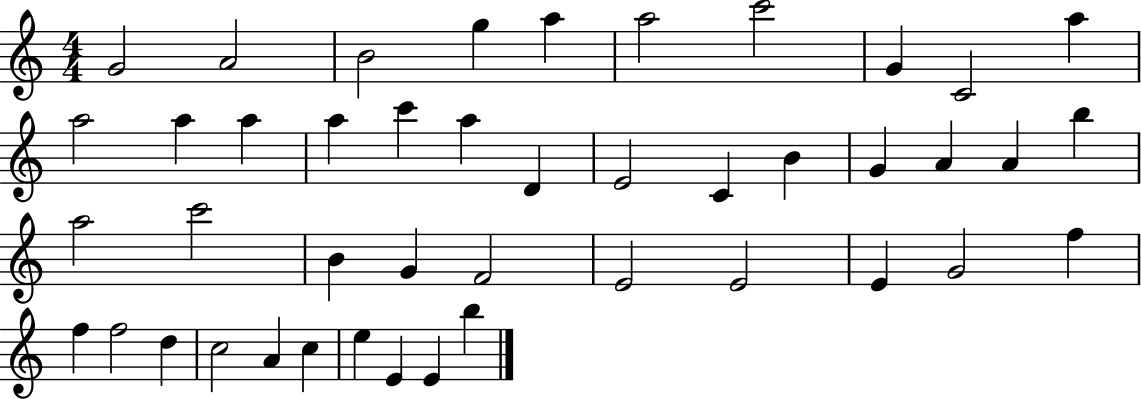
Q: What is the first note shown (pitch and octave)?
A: G4